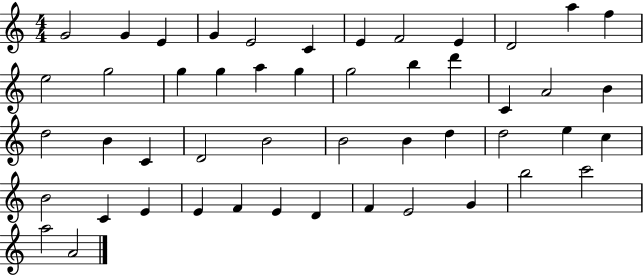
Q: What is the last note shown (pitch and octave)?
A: A4